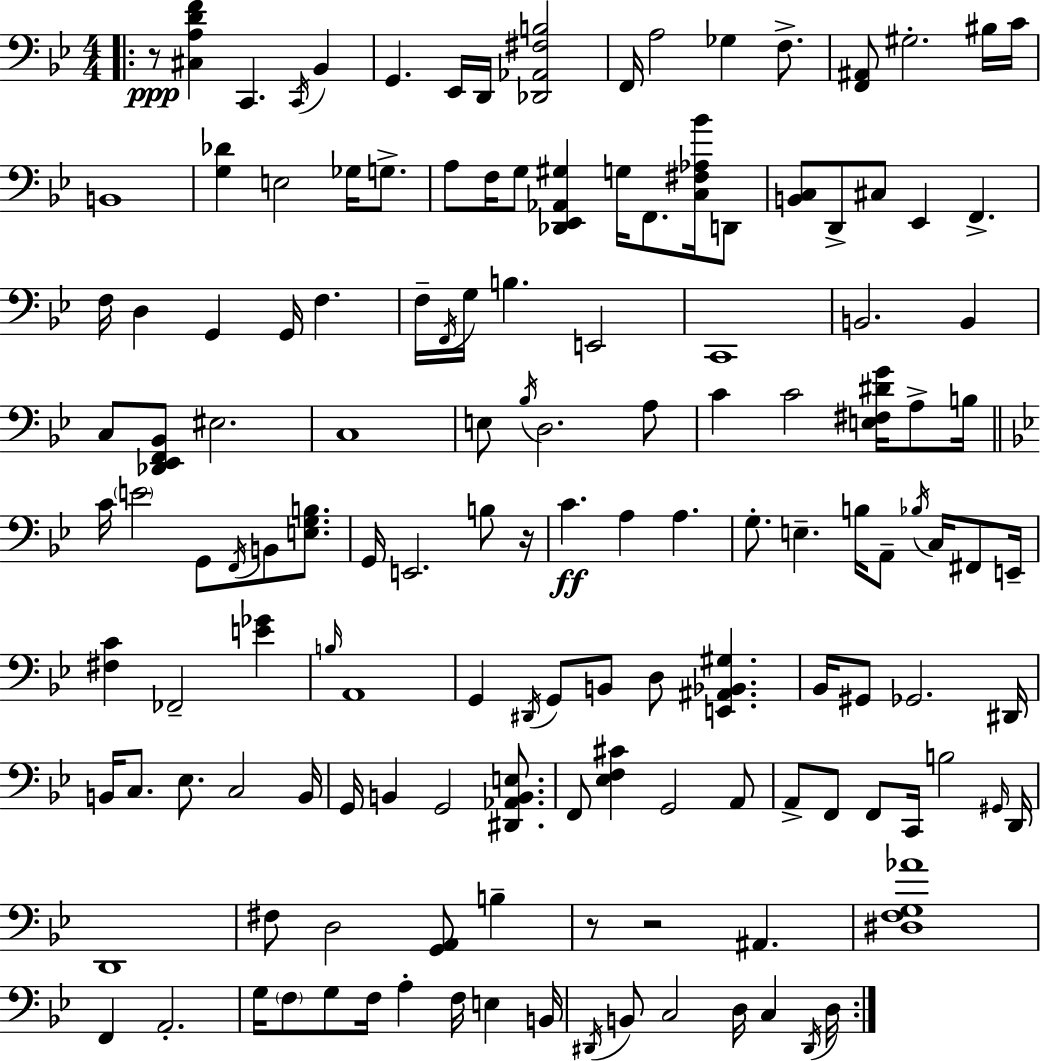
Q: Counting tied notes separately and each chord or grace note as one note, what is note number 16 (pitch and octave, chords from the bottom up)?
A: C4